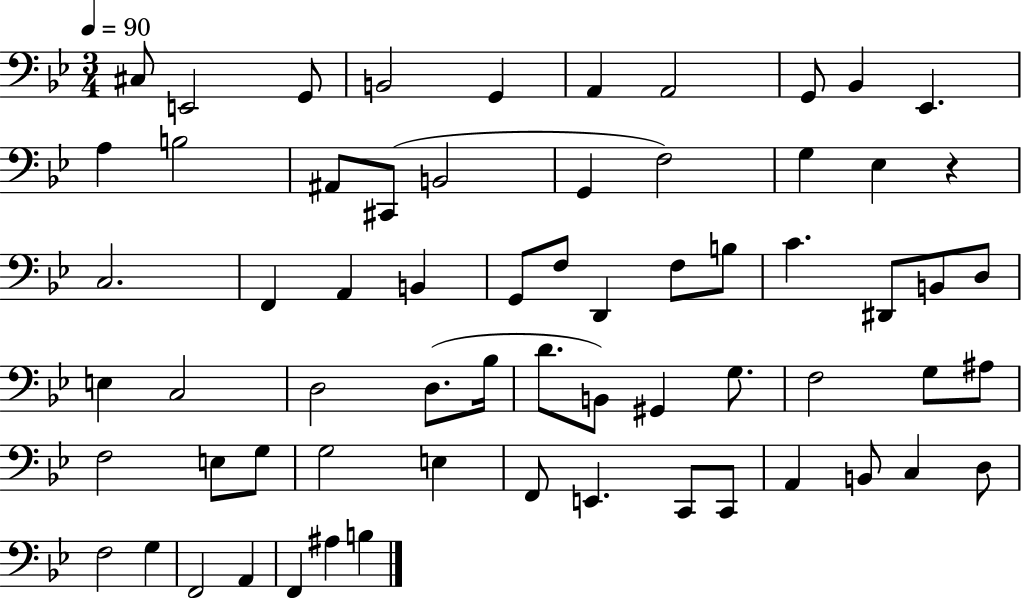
{
  \clef bass
  \numericTimeSignature
  \time 3/4
  \key bes \major
  \tempo 4 = 90
  cis8 e,2 g,8 | b,2 g,4 | a,4 a,2 | g,8 bes,4 ees,4. | \break a4 b2 | ais,8 cis,8( b,2 | g,4 f2) | g4 ees4 r4 | \break c2. | f,4 a,4 b,4 | g,8 f8 d,4 f8 b8 | c'4. dis,8 b,8 d8 | \break e4 c2 | d2 d8.( bes16 | d'8. b,8) gis,4 g8. | f2 g8 ais8 | \break f2 e8 g8 | g2 e4 | f,8 e,4. c,8 c,8 | a,4 b,8 c4 d8 | \break f2 g4 | f,2 a,4 | f,4 ais4 b4 | \bar "|."
}